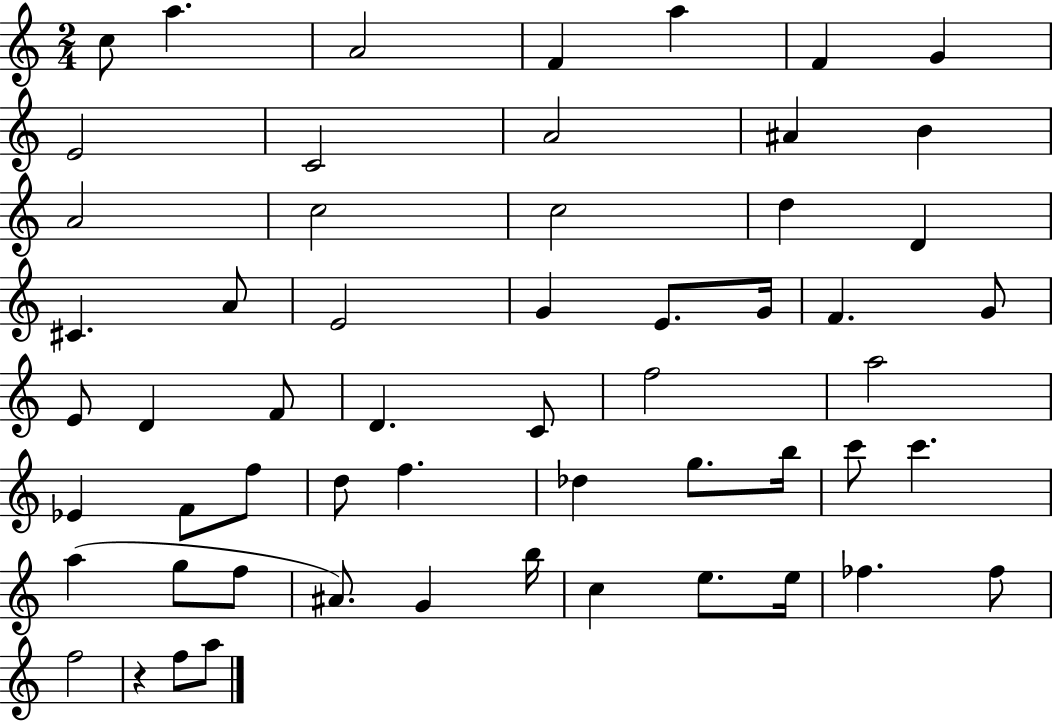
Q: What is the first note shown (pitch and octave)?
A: C5